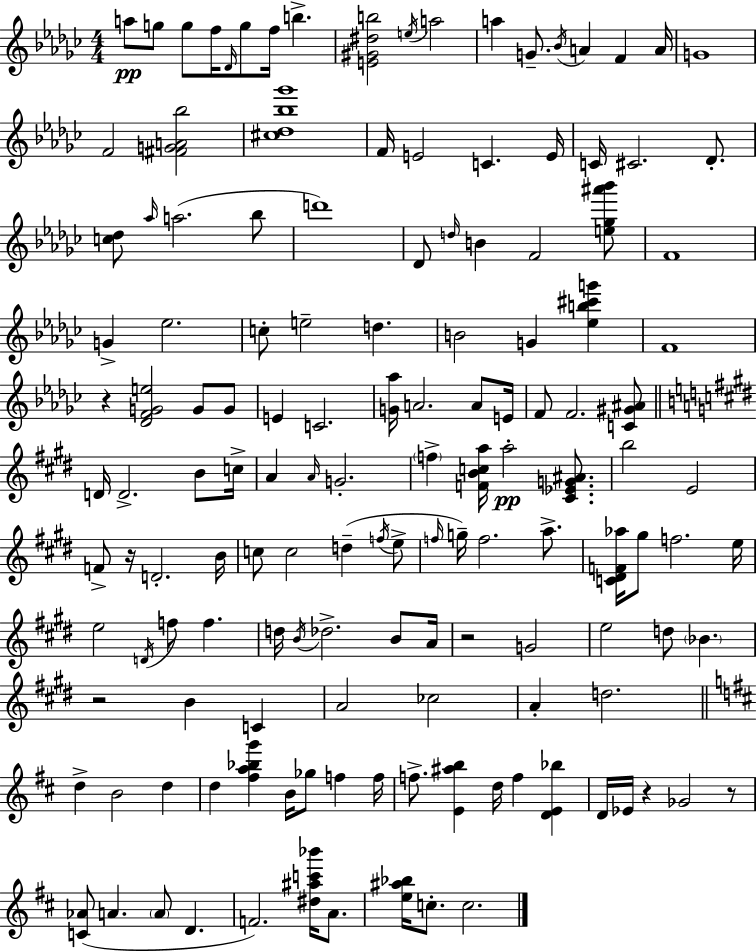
{
  \clef treble
  \numericTimeSignature
  \time 4/4
  \key ees \minor
  a''8\pp g''8 g''8 f''16 \grace { des'16 } g''8 f''16 b''4.-> | <e' gis' dis'' b''>2 \acciaccatura { e''16 } a''2 | a''4 g'8.-- \acciaccatura { bes'16 } a'4 f'4 a'16 | g'1 | \break f'2 <fis' g' a' bes''>2 | <cis'' des'' bes'' ges'''>1 | f'16 e'2 c'4. e'16 | c'16 cis'2. des'8.-. | \break <c'' des''>8 \grace { aes''16 }( a''2. bes''8 | d'''1) | des'8 \grace { d''16 } b'4 f'2 <e'' ges'' ais''' bes'''>8 | f'1 | \break g'4-> ees''2. | c''8-. e''2-- d''4. | b'2 g'4 <ees'' b'' cis''' g'''>4 | f'1 | \break r4 <des' f' g' e''>2 g'8 g'8 | e'4 c'2. | <g' aes''>16 a'2. a'8 e'16 | f'8 f'2. <c' gis' ais'>8 | \break \bar "||" \break \key e \major d'16 d'2.-> b'8 c''16-> | a'4 \grace { a'16 } g'2.-. | \parenthesize f''4-> <f' b' c'' a''>16 a''2-.\pp <cis' ees' g' ais'>8. | b''2 e'2 | \break f'8-> r16 d'2.-. b'16 | c''8 c''2 d''4--( \acciaccatura { f''16 } e''8-> | \grace { f''16 } g''16--) f''2. a''8.-> | <c' dis' f' aes''>16 gis''8 f''2. e''16 | \break e''2 \acciaccatura { d'16 } f''8 f''4. | d''16 \acciaccatura { b'16 } des''2.-> b'8 a'16 | r2 g'2 | e''2 d''8 \parenthesize bes'4. | \break r2 b'4 c'4 | a'2 ces''2 | a'4-. d''2. | \bar "||" \break \key b \minor d''4-> b'2 d''4 | d''4 <fis'' a'' bes'' g'''>4 b'16 ges''8 f''4 f''16 | f''8.-> <e' ais'' b''>4 d''16 f''4 <d' e' bes''>4 | d'16 ees'16 r4 ges'2 r8 | \break <c' aes'>8( a'4. \parenthesize a'8 d'4. | f'2.) <dis'' ais'' c''' bes'''>16 a'8. | <e'' ais'' bes''>16 c''8.-. c''2. | \bar "|."
}